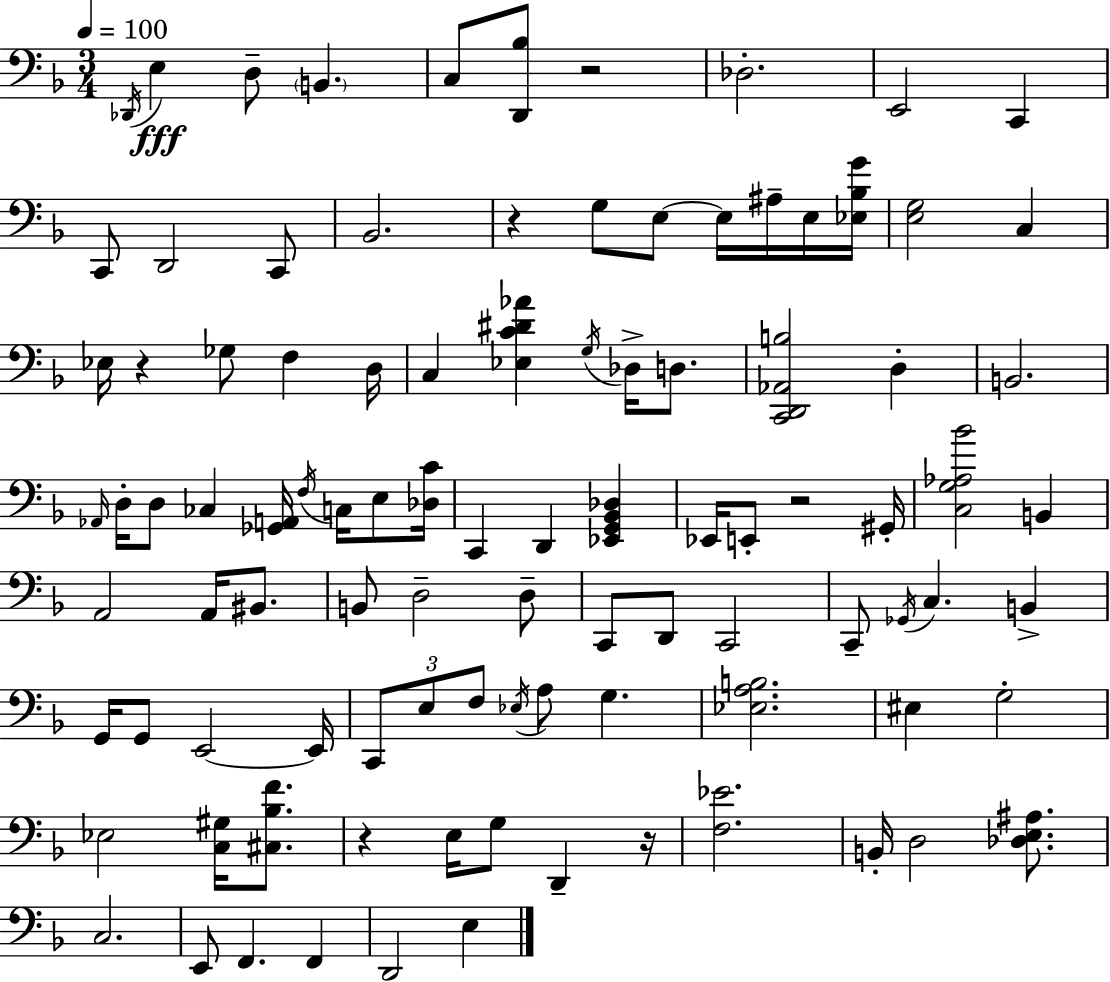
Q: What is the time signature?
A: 3/4